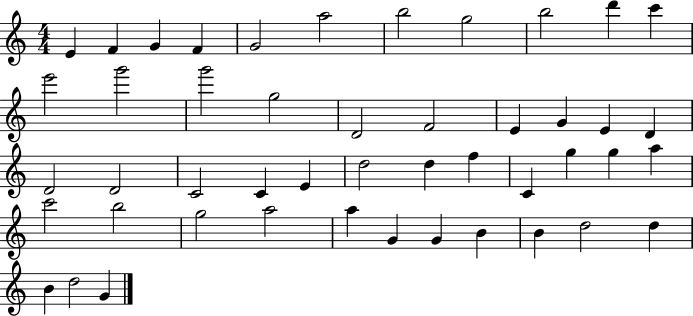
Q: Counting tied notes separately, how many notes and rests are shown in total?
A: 47